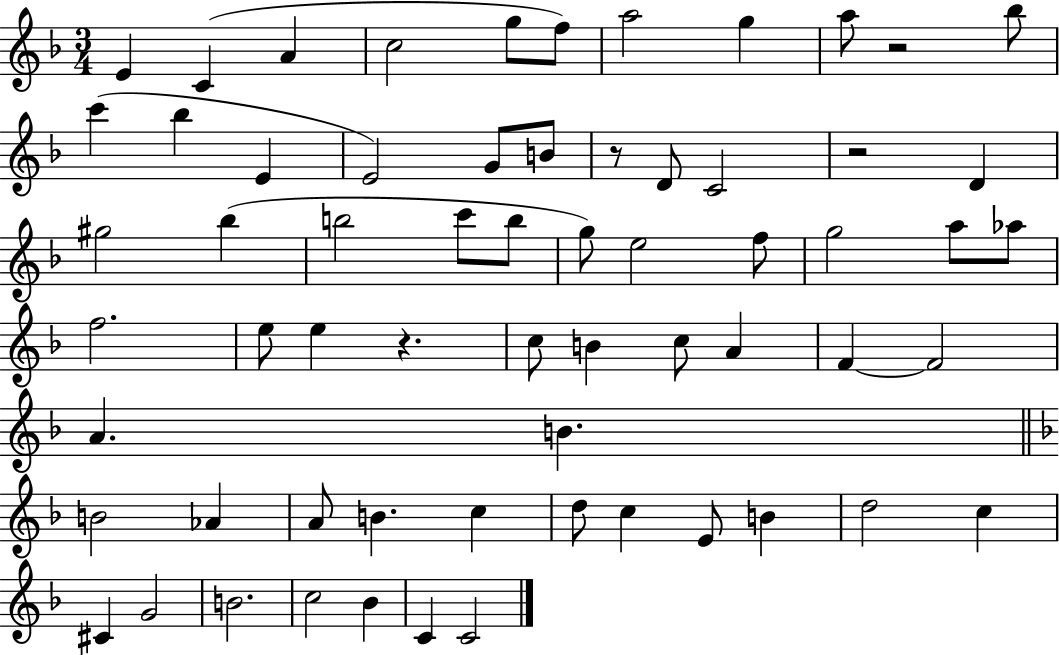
X:1
T:
M:3/4
L:1/8
K:F
E2 (C2 A2 | c4 g f) | a4 g2 | a z4 b |
(c'2 b2 E2 | E4) G =B | z D C4 | z4 D2 |
^g4 (b2 | =b4 c' =b | g) e4 f | g4 a _a |
f6 | e e2 z3 | c =B2 c A2 | F2- F4 |
A3 =B3 ||
K:Dm
=B4 _A2 | A =B3 c2 | d c2 E =B2 | d4 c2 |
^C2 G4 | =B6 | c4 B2 | C2 C4 |]